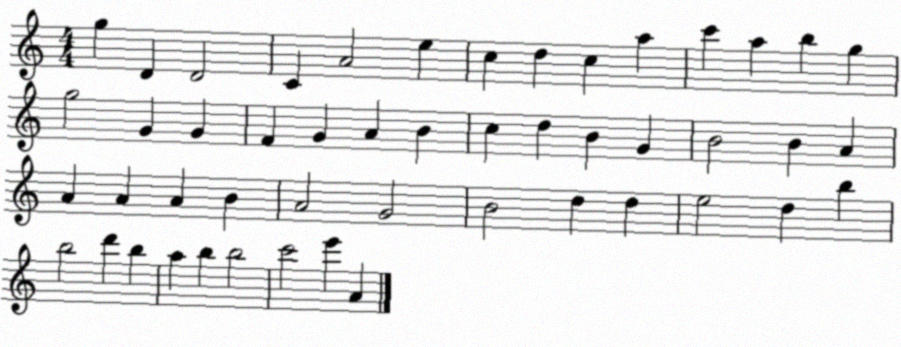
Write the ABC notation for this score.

X:1
T:
M:4/4
L:1/8
K:C
g2 D2 D4 | C2 A4 e2 | c2 d2 c2 a2 | c'2 a2 b2 g2 |
g4 G2 G2 | F2 G2 A2 B2 | c2 d2 B2 G2 | B4 B2 A2 |
A2 A2 A2 B2 | A4 G4 | B4 d2 d2 | e4 d2 b2 |
b4 d'2 b2 | a2 b2 b4 | c'4 e'2 A2 |]